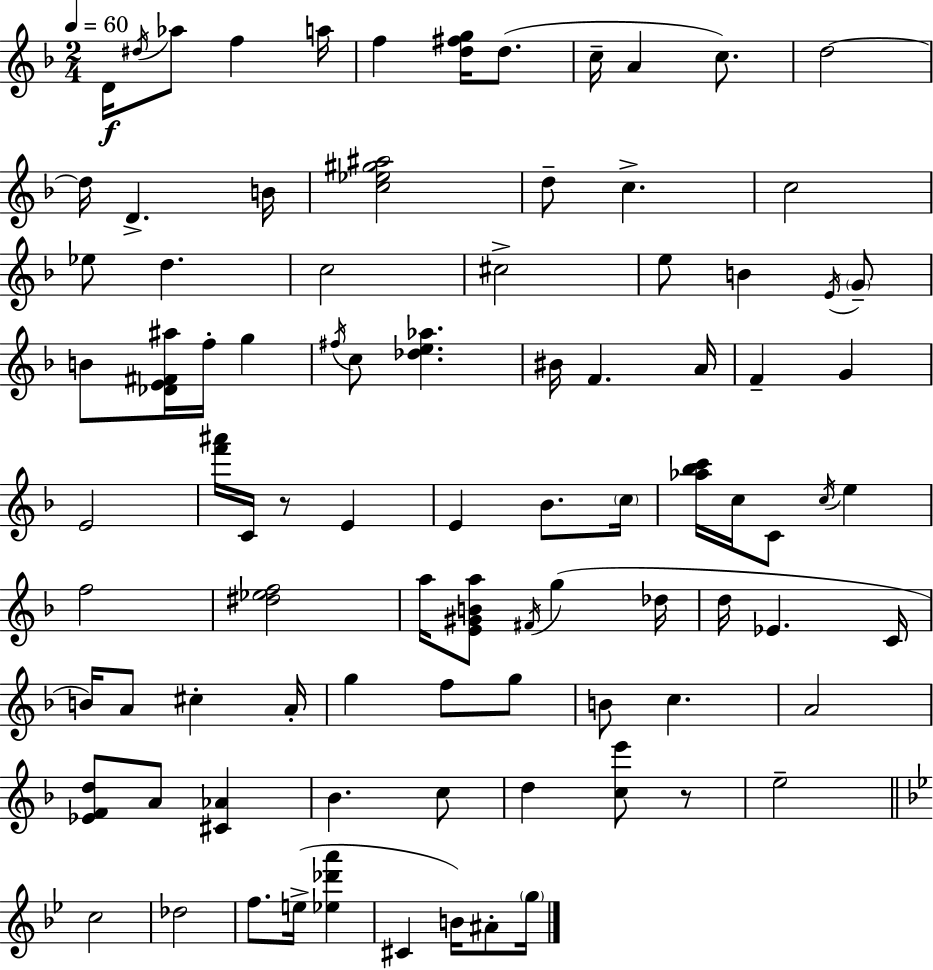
{
  \clef treble
  \numericTimeSignature
  \time 2/4
  \key d \minor
  \tempo 4 = 60
  d'16\f \acciaccatura { dis''16 } aes''8 f''4 a''16 | f''4 <d'' fis'' g''>16 d''8.( | c''16-- a'4 c''8.) | d''2~ | \break d''16 d'4.-> b'16 | <c'' ees'' gis'' ais''>2 | d''8-- c''4.-> | c''2 | \break ees''8 d''4. | c''2 | cis''2-> | e''8 b'4 \acciaccatura { e'16 } \parenthesize g'8-- | \break b'8 <des' e' fis' ais''>16 f''16-. g''4 | \acciaccatura { fis''16 } c''8 <des'' e'' aes''>4. | bis'16 f'4. a'16 | f'4-- g'4 | \break e'2 | <f''' ais'''>16 c'16 r8 e'4 | e'4 bes'8. \parenthesize c''16 | <aes'' bes'' c'''>16 c''16 c'8 \acciaccatura { c''16 } e''4 | \break f''2 | <dis'' ees'' f''>2 | a''16 <e' gis' b' a''>8 \acciaccatura { fis'16 } g''4( des''16 | d''16 ees'4. c'16 | \break b'16) a'8 cis''4-. a'16-. | g''4 f''8 g''8 | b'8 c''4. | a'2 | \break <ees' f' d''>8 a'8 <cis' aes'>4 | bes'4. c''8 | d''4 <c'' e'''>8 r8 | e''2-- | \break \bar "||" \break \key bes \major c''2 | des''2 | f''8. e''16->( <ees'' des''' a'''>4 | cis'4 b'16) ais'8-. \parenthesize g''16 | \break \bar "|."
}